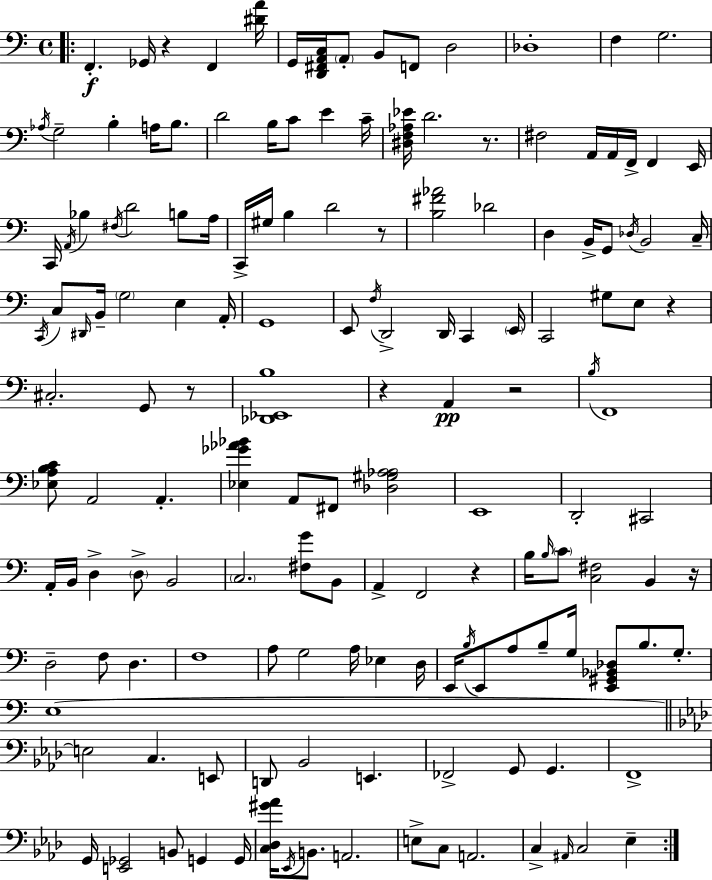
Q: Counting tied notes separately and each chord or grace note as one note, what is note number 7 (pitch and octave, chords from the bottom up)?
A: A2